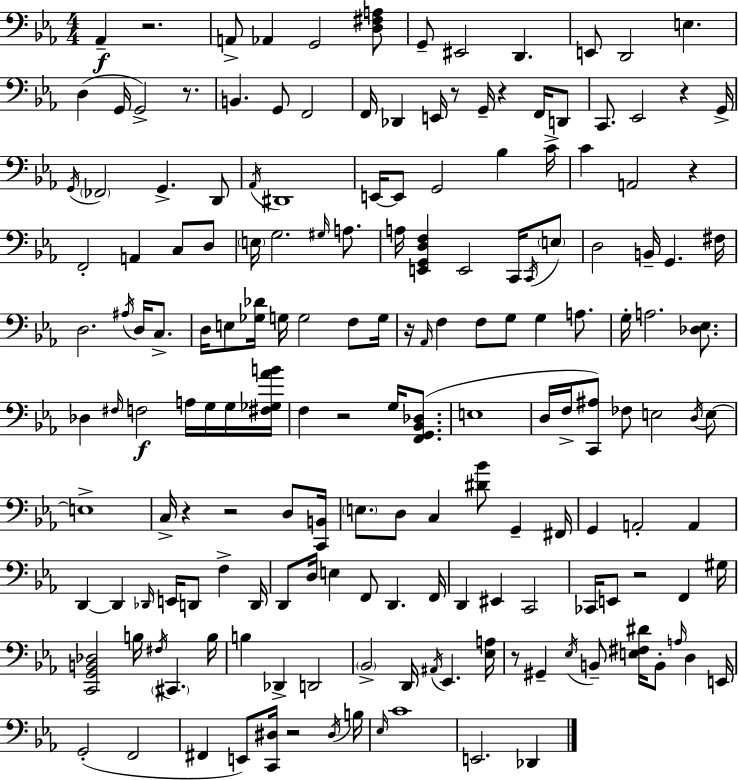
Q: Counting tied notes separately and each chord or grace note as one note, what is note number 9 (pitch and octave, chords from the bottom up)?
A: E2